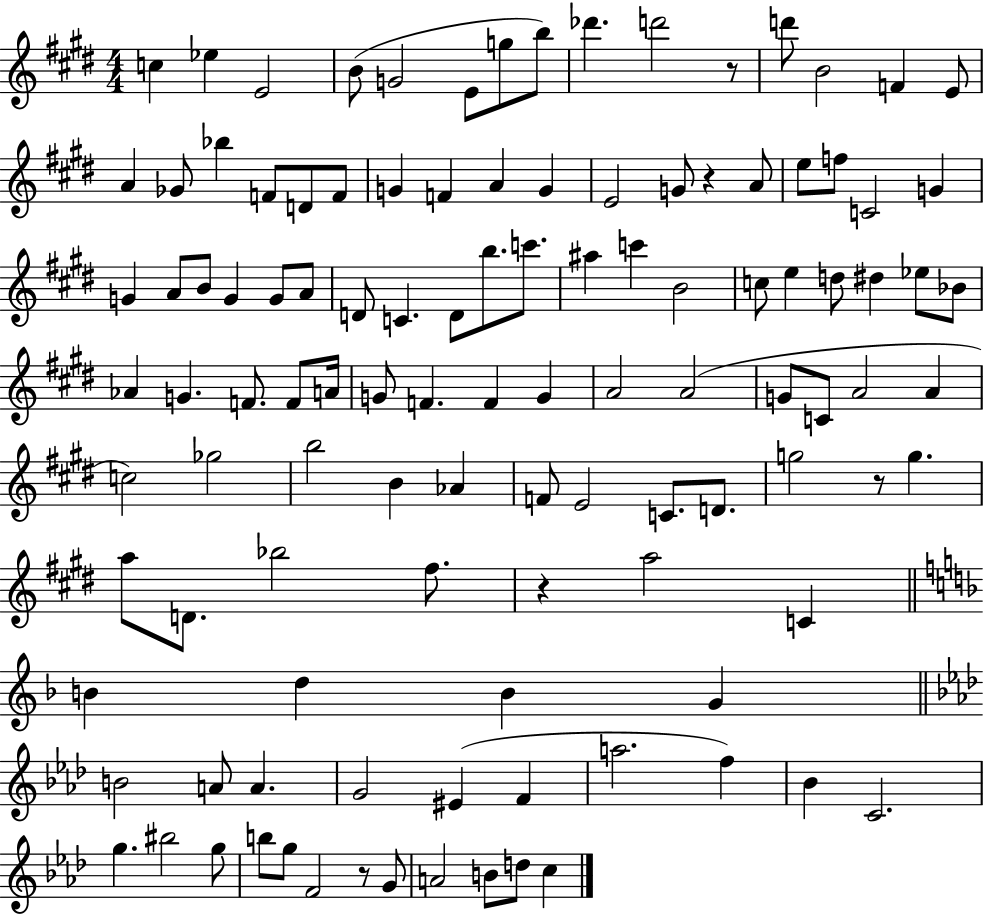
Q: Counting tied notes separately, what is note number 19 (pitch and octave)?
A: D4